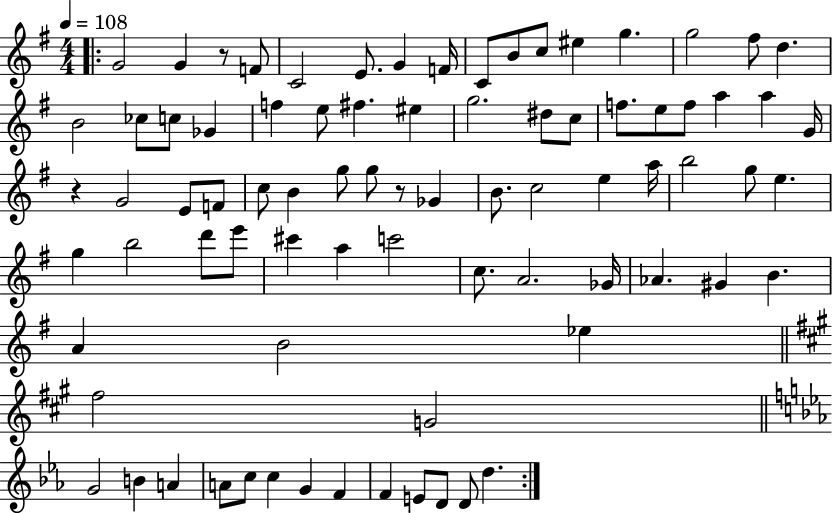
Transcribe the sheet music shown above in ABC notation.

X:1
T:
M:4/4
L:1/8
Q:1/4=108
K:G
|: G4 G2 z =F | C4 E3/2 G2 =F/2 | C B c ^e2 g3 | g4 f d3 |
B4 _c =c _G2 | =f2 e ^f3 ^e2 | g6 ^d c | =f3/2 e =f a2 a2 G/2 |
z2 G4 E =F | c B2 g g z _G2 | B3/2 c4 e2 a/2 | b4 g e3 |
g2 b4 d' e' | ^c'2 a2 =c'4 | c3/2 A6 _G/2 | _A3 ^G2 B3 |
A2 B4 _e2 ||
K:A
f4 =G4 ||
K:Eb
G4 =B2 =A2 | =A c c2 G2 F2 | F2 =E D D d3 :|